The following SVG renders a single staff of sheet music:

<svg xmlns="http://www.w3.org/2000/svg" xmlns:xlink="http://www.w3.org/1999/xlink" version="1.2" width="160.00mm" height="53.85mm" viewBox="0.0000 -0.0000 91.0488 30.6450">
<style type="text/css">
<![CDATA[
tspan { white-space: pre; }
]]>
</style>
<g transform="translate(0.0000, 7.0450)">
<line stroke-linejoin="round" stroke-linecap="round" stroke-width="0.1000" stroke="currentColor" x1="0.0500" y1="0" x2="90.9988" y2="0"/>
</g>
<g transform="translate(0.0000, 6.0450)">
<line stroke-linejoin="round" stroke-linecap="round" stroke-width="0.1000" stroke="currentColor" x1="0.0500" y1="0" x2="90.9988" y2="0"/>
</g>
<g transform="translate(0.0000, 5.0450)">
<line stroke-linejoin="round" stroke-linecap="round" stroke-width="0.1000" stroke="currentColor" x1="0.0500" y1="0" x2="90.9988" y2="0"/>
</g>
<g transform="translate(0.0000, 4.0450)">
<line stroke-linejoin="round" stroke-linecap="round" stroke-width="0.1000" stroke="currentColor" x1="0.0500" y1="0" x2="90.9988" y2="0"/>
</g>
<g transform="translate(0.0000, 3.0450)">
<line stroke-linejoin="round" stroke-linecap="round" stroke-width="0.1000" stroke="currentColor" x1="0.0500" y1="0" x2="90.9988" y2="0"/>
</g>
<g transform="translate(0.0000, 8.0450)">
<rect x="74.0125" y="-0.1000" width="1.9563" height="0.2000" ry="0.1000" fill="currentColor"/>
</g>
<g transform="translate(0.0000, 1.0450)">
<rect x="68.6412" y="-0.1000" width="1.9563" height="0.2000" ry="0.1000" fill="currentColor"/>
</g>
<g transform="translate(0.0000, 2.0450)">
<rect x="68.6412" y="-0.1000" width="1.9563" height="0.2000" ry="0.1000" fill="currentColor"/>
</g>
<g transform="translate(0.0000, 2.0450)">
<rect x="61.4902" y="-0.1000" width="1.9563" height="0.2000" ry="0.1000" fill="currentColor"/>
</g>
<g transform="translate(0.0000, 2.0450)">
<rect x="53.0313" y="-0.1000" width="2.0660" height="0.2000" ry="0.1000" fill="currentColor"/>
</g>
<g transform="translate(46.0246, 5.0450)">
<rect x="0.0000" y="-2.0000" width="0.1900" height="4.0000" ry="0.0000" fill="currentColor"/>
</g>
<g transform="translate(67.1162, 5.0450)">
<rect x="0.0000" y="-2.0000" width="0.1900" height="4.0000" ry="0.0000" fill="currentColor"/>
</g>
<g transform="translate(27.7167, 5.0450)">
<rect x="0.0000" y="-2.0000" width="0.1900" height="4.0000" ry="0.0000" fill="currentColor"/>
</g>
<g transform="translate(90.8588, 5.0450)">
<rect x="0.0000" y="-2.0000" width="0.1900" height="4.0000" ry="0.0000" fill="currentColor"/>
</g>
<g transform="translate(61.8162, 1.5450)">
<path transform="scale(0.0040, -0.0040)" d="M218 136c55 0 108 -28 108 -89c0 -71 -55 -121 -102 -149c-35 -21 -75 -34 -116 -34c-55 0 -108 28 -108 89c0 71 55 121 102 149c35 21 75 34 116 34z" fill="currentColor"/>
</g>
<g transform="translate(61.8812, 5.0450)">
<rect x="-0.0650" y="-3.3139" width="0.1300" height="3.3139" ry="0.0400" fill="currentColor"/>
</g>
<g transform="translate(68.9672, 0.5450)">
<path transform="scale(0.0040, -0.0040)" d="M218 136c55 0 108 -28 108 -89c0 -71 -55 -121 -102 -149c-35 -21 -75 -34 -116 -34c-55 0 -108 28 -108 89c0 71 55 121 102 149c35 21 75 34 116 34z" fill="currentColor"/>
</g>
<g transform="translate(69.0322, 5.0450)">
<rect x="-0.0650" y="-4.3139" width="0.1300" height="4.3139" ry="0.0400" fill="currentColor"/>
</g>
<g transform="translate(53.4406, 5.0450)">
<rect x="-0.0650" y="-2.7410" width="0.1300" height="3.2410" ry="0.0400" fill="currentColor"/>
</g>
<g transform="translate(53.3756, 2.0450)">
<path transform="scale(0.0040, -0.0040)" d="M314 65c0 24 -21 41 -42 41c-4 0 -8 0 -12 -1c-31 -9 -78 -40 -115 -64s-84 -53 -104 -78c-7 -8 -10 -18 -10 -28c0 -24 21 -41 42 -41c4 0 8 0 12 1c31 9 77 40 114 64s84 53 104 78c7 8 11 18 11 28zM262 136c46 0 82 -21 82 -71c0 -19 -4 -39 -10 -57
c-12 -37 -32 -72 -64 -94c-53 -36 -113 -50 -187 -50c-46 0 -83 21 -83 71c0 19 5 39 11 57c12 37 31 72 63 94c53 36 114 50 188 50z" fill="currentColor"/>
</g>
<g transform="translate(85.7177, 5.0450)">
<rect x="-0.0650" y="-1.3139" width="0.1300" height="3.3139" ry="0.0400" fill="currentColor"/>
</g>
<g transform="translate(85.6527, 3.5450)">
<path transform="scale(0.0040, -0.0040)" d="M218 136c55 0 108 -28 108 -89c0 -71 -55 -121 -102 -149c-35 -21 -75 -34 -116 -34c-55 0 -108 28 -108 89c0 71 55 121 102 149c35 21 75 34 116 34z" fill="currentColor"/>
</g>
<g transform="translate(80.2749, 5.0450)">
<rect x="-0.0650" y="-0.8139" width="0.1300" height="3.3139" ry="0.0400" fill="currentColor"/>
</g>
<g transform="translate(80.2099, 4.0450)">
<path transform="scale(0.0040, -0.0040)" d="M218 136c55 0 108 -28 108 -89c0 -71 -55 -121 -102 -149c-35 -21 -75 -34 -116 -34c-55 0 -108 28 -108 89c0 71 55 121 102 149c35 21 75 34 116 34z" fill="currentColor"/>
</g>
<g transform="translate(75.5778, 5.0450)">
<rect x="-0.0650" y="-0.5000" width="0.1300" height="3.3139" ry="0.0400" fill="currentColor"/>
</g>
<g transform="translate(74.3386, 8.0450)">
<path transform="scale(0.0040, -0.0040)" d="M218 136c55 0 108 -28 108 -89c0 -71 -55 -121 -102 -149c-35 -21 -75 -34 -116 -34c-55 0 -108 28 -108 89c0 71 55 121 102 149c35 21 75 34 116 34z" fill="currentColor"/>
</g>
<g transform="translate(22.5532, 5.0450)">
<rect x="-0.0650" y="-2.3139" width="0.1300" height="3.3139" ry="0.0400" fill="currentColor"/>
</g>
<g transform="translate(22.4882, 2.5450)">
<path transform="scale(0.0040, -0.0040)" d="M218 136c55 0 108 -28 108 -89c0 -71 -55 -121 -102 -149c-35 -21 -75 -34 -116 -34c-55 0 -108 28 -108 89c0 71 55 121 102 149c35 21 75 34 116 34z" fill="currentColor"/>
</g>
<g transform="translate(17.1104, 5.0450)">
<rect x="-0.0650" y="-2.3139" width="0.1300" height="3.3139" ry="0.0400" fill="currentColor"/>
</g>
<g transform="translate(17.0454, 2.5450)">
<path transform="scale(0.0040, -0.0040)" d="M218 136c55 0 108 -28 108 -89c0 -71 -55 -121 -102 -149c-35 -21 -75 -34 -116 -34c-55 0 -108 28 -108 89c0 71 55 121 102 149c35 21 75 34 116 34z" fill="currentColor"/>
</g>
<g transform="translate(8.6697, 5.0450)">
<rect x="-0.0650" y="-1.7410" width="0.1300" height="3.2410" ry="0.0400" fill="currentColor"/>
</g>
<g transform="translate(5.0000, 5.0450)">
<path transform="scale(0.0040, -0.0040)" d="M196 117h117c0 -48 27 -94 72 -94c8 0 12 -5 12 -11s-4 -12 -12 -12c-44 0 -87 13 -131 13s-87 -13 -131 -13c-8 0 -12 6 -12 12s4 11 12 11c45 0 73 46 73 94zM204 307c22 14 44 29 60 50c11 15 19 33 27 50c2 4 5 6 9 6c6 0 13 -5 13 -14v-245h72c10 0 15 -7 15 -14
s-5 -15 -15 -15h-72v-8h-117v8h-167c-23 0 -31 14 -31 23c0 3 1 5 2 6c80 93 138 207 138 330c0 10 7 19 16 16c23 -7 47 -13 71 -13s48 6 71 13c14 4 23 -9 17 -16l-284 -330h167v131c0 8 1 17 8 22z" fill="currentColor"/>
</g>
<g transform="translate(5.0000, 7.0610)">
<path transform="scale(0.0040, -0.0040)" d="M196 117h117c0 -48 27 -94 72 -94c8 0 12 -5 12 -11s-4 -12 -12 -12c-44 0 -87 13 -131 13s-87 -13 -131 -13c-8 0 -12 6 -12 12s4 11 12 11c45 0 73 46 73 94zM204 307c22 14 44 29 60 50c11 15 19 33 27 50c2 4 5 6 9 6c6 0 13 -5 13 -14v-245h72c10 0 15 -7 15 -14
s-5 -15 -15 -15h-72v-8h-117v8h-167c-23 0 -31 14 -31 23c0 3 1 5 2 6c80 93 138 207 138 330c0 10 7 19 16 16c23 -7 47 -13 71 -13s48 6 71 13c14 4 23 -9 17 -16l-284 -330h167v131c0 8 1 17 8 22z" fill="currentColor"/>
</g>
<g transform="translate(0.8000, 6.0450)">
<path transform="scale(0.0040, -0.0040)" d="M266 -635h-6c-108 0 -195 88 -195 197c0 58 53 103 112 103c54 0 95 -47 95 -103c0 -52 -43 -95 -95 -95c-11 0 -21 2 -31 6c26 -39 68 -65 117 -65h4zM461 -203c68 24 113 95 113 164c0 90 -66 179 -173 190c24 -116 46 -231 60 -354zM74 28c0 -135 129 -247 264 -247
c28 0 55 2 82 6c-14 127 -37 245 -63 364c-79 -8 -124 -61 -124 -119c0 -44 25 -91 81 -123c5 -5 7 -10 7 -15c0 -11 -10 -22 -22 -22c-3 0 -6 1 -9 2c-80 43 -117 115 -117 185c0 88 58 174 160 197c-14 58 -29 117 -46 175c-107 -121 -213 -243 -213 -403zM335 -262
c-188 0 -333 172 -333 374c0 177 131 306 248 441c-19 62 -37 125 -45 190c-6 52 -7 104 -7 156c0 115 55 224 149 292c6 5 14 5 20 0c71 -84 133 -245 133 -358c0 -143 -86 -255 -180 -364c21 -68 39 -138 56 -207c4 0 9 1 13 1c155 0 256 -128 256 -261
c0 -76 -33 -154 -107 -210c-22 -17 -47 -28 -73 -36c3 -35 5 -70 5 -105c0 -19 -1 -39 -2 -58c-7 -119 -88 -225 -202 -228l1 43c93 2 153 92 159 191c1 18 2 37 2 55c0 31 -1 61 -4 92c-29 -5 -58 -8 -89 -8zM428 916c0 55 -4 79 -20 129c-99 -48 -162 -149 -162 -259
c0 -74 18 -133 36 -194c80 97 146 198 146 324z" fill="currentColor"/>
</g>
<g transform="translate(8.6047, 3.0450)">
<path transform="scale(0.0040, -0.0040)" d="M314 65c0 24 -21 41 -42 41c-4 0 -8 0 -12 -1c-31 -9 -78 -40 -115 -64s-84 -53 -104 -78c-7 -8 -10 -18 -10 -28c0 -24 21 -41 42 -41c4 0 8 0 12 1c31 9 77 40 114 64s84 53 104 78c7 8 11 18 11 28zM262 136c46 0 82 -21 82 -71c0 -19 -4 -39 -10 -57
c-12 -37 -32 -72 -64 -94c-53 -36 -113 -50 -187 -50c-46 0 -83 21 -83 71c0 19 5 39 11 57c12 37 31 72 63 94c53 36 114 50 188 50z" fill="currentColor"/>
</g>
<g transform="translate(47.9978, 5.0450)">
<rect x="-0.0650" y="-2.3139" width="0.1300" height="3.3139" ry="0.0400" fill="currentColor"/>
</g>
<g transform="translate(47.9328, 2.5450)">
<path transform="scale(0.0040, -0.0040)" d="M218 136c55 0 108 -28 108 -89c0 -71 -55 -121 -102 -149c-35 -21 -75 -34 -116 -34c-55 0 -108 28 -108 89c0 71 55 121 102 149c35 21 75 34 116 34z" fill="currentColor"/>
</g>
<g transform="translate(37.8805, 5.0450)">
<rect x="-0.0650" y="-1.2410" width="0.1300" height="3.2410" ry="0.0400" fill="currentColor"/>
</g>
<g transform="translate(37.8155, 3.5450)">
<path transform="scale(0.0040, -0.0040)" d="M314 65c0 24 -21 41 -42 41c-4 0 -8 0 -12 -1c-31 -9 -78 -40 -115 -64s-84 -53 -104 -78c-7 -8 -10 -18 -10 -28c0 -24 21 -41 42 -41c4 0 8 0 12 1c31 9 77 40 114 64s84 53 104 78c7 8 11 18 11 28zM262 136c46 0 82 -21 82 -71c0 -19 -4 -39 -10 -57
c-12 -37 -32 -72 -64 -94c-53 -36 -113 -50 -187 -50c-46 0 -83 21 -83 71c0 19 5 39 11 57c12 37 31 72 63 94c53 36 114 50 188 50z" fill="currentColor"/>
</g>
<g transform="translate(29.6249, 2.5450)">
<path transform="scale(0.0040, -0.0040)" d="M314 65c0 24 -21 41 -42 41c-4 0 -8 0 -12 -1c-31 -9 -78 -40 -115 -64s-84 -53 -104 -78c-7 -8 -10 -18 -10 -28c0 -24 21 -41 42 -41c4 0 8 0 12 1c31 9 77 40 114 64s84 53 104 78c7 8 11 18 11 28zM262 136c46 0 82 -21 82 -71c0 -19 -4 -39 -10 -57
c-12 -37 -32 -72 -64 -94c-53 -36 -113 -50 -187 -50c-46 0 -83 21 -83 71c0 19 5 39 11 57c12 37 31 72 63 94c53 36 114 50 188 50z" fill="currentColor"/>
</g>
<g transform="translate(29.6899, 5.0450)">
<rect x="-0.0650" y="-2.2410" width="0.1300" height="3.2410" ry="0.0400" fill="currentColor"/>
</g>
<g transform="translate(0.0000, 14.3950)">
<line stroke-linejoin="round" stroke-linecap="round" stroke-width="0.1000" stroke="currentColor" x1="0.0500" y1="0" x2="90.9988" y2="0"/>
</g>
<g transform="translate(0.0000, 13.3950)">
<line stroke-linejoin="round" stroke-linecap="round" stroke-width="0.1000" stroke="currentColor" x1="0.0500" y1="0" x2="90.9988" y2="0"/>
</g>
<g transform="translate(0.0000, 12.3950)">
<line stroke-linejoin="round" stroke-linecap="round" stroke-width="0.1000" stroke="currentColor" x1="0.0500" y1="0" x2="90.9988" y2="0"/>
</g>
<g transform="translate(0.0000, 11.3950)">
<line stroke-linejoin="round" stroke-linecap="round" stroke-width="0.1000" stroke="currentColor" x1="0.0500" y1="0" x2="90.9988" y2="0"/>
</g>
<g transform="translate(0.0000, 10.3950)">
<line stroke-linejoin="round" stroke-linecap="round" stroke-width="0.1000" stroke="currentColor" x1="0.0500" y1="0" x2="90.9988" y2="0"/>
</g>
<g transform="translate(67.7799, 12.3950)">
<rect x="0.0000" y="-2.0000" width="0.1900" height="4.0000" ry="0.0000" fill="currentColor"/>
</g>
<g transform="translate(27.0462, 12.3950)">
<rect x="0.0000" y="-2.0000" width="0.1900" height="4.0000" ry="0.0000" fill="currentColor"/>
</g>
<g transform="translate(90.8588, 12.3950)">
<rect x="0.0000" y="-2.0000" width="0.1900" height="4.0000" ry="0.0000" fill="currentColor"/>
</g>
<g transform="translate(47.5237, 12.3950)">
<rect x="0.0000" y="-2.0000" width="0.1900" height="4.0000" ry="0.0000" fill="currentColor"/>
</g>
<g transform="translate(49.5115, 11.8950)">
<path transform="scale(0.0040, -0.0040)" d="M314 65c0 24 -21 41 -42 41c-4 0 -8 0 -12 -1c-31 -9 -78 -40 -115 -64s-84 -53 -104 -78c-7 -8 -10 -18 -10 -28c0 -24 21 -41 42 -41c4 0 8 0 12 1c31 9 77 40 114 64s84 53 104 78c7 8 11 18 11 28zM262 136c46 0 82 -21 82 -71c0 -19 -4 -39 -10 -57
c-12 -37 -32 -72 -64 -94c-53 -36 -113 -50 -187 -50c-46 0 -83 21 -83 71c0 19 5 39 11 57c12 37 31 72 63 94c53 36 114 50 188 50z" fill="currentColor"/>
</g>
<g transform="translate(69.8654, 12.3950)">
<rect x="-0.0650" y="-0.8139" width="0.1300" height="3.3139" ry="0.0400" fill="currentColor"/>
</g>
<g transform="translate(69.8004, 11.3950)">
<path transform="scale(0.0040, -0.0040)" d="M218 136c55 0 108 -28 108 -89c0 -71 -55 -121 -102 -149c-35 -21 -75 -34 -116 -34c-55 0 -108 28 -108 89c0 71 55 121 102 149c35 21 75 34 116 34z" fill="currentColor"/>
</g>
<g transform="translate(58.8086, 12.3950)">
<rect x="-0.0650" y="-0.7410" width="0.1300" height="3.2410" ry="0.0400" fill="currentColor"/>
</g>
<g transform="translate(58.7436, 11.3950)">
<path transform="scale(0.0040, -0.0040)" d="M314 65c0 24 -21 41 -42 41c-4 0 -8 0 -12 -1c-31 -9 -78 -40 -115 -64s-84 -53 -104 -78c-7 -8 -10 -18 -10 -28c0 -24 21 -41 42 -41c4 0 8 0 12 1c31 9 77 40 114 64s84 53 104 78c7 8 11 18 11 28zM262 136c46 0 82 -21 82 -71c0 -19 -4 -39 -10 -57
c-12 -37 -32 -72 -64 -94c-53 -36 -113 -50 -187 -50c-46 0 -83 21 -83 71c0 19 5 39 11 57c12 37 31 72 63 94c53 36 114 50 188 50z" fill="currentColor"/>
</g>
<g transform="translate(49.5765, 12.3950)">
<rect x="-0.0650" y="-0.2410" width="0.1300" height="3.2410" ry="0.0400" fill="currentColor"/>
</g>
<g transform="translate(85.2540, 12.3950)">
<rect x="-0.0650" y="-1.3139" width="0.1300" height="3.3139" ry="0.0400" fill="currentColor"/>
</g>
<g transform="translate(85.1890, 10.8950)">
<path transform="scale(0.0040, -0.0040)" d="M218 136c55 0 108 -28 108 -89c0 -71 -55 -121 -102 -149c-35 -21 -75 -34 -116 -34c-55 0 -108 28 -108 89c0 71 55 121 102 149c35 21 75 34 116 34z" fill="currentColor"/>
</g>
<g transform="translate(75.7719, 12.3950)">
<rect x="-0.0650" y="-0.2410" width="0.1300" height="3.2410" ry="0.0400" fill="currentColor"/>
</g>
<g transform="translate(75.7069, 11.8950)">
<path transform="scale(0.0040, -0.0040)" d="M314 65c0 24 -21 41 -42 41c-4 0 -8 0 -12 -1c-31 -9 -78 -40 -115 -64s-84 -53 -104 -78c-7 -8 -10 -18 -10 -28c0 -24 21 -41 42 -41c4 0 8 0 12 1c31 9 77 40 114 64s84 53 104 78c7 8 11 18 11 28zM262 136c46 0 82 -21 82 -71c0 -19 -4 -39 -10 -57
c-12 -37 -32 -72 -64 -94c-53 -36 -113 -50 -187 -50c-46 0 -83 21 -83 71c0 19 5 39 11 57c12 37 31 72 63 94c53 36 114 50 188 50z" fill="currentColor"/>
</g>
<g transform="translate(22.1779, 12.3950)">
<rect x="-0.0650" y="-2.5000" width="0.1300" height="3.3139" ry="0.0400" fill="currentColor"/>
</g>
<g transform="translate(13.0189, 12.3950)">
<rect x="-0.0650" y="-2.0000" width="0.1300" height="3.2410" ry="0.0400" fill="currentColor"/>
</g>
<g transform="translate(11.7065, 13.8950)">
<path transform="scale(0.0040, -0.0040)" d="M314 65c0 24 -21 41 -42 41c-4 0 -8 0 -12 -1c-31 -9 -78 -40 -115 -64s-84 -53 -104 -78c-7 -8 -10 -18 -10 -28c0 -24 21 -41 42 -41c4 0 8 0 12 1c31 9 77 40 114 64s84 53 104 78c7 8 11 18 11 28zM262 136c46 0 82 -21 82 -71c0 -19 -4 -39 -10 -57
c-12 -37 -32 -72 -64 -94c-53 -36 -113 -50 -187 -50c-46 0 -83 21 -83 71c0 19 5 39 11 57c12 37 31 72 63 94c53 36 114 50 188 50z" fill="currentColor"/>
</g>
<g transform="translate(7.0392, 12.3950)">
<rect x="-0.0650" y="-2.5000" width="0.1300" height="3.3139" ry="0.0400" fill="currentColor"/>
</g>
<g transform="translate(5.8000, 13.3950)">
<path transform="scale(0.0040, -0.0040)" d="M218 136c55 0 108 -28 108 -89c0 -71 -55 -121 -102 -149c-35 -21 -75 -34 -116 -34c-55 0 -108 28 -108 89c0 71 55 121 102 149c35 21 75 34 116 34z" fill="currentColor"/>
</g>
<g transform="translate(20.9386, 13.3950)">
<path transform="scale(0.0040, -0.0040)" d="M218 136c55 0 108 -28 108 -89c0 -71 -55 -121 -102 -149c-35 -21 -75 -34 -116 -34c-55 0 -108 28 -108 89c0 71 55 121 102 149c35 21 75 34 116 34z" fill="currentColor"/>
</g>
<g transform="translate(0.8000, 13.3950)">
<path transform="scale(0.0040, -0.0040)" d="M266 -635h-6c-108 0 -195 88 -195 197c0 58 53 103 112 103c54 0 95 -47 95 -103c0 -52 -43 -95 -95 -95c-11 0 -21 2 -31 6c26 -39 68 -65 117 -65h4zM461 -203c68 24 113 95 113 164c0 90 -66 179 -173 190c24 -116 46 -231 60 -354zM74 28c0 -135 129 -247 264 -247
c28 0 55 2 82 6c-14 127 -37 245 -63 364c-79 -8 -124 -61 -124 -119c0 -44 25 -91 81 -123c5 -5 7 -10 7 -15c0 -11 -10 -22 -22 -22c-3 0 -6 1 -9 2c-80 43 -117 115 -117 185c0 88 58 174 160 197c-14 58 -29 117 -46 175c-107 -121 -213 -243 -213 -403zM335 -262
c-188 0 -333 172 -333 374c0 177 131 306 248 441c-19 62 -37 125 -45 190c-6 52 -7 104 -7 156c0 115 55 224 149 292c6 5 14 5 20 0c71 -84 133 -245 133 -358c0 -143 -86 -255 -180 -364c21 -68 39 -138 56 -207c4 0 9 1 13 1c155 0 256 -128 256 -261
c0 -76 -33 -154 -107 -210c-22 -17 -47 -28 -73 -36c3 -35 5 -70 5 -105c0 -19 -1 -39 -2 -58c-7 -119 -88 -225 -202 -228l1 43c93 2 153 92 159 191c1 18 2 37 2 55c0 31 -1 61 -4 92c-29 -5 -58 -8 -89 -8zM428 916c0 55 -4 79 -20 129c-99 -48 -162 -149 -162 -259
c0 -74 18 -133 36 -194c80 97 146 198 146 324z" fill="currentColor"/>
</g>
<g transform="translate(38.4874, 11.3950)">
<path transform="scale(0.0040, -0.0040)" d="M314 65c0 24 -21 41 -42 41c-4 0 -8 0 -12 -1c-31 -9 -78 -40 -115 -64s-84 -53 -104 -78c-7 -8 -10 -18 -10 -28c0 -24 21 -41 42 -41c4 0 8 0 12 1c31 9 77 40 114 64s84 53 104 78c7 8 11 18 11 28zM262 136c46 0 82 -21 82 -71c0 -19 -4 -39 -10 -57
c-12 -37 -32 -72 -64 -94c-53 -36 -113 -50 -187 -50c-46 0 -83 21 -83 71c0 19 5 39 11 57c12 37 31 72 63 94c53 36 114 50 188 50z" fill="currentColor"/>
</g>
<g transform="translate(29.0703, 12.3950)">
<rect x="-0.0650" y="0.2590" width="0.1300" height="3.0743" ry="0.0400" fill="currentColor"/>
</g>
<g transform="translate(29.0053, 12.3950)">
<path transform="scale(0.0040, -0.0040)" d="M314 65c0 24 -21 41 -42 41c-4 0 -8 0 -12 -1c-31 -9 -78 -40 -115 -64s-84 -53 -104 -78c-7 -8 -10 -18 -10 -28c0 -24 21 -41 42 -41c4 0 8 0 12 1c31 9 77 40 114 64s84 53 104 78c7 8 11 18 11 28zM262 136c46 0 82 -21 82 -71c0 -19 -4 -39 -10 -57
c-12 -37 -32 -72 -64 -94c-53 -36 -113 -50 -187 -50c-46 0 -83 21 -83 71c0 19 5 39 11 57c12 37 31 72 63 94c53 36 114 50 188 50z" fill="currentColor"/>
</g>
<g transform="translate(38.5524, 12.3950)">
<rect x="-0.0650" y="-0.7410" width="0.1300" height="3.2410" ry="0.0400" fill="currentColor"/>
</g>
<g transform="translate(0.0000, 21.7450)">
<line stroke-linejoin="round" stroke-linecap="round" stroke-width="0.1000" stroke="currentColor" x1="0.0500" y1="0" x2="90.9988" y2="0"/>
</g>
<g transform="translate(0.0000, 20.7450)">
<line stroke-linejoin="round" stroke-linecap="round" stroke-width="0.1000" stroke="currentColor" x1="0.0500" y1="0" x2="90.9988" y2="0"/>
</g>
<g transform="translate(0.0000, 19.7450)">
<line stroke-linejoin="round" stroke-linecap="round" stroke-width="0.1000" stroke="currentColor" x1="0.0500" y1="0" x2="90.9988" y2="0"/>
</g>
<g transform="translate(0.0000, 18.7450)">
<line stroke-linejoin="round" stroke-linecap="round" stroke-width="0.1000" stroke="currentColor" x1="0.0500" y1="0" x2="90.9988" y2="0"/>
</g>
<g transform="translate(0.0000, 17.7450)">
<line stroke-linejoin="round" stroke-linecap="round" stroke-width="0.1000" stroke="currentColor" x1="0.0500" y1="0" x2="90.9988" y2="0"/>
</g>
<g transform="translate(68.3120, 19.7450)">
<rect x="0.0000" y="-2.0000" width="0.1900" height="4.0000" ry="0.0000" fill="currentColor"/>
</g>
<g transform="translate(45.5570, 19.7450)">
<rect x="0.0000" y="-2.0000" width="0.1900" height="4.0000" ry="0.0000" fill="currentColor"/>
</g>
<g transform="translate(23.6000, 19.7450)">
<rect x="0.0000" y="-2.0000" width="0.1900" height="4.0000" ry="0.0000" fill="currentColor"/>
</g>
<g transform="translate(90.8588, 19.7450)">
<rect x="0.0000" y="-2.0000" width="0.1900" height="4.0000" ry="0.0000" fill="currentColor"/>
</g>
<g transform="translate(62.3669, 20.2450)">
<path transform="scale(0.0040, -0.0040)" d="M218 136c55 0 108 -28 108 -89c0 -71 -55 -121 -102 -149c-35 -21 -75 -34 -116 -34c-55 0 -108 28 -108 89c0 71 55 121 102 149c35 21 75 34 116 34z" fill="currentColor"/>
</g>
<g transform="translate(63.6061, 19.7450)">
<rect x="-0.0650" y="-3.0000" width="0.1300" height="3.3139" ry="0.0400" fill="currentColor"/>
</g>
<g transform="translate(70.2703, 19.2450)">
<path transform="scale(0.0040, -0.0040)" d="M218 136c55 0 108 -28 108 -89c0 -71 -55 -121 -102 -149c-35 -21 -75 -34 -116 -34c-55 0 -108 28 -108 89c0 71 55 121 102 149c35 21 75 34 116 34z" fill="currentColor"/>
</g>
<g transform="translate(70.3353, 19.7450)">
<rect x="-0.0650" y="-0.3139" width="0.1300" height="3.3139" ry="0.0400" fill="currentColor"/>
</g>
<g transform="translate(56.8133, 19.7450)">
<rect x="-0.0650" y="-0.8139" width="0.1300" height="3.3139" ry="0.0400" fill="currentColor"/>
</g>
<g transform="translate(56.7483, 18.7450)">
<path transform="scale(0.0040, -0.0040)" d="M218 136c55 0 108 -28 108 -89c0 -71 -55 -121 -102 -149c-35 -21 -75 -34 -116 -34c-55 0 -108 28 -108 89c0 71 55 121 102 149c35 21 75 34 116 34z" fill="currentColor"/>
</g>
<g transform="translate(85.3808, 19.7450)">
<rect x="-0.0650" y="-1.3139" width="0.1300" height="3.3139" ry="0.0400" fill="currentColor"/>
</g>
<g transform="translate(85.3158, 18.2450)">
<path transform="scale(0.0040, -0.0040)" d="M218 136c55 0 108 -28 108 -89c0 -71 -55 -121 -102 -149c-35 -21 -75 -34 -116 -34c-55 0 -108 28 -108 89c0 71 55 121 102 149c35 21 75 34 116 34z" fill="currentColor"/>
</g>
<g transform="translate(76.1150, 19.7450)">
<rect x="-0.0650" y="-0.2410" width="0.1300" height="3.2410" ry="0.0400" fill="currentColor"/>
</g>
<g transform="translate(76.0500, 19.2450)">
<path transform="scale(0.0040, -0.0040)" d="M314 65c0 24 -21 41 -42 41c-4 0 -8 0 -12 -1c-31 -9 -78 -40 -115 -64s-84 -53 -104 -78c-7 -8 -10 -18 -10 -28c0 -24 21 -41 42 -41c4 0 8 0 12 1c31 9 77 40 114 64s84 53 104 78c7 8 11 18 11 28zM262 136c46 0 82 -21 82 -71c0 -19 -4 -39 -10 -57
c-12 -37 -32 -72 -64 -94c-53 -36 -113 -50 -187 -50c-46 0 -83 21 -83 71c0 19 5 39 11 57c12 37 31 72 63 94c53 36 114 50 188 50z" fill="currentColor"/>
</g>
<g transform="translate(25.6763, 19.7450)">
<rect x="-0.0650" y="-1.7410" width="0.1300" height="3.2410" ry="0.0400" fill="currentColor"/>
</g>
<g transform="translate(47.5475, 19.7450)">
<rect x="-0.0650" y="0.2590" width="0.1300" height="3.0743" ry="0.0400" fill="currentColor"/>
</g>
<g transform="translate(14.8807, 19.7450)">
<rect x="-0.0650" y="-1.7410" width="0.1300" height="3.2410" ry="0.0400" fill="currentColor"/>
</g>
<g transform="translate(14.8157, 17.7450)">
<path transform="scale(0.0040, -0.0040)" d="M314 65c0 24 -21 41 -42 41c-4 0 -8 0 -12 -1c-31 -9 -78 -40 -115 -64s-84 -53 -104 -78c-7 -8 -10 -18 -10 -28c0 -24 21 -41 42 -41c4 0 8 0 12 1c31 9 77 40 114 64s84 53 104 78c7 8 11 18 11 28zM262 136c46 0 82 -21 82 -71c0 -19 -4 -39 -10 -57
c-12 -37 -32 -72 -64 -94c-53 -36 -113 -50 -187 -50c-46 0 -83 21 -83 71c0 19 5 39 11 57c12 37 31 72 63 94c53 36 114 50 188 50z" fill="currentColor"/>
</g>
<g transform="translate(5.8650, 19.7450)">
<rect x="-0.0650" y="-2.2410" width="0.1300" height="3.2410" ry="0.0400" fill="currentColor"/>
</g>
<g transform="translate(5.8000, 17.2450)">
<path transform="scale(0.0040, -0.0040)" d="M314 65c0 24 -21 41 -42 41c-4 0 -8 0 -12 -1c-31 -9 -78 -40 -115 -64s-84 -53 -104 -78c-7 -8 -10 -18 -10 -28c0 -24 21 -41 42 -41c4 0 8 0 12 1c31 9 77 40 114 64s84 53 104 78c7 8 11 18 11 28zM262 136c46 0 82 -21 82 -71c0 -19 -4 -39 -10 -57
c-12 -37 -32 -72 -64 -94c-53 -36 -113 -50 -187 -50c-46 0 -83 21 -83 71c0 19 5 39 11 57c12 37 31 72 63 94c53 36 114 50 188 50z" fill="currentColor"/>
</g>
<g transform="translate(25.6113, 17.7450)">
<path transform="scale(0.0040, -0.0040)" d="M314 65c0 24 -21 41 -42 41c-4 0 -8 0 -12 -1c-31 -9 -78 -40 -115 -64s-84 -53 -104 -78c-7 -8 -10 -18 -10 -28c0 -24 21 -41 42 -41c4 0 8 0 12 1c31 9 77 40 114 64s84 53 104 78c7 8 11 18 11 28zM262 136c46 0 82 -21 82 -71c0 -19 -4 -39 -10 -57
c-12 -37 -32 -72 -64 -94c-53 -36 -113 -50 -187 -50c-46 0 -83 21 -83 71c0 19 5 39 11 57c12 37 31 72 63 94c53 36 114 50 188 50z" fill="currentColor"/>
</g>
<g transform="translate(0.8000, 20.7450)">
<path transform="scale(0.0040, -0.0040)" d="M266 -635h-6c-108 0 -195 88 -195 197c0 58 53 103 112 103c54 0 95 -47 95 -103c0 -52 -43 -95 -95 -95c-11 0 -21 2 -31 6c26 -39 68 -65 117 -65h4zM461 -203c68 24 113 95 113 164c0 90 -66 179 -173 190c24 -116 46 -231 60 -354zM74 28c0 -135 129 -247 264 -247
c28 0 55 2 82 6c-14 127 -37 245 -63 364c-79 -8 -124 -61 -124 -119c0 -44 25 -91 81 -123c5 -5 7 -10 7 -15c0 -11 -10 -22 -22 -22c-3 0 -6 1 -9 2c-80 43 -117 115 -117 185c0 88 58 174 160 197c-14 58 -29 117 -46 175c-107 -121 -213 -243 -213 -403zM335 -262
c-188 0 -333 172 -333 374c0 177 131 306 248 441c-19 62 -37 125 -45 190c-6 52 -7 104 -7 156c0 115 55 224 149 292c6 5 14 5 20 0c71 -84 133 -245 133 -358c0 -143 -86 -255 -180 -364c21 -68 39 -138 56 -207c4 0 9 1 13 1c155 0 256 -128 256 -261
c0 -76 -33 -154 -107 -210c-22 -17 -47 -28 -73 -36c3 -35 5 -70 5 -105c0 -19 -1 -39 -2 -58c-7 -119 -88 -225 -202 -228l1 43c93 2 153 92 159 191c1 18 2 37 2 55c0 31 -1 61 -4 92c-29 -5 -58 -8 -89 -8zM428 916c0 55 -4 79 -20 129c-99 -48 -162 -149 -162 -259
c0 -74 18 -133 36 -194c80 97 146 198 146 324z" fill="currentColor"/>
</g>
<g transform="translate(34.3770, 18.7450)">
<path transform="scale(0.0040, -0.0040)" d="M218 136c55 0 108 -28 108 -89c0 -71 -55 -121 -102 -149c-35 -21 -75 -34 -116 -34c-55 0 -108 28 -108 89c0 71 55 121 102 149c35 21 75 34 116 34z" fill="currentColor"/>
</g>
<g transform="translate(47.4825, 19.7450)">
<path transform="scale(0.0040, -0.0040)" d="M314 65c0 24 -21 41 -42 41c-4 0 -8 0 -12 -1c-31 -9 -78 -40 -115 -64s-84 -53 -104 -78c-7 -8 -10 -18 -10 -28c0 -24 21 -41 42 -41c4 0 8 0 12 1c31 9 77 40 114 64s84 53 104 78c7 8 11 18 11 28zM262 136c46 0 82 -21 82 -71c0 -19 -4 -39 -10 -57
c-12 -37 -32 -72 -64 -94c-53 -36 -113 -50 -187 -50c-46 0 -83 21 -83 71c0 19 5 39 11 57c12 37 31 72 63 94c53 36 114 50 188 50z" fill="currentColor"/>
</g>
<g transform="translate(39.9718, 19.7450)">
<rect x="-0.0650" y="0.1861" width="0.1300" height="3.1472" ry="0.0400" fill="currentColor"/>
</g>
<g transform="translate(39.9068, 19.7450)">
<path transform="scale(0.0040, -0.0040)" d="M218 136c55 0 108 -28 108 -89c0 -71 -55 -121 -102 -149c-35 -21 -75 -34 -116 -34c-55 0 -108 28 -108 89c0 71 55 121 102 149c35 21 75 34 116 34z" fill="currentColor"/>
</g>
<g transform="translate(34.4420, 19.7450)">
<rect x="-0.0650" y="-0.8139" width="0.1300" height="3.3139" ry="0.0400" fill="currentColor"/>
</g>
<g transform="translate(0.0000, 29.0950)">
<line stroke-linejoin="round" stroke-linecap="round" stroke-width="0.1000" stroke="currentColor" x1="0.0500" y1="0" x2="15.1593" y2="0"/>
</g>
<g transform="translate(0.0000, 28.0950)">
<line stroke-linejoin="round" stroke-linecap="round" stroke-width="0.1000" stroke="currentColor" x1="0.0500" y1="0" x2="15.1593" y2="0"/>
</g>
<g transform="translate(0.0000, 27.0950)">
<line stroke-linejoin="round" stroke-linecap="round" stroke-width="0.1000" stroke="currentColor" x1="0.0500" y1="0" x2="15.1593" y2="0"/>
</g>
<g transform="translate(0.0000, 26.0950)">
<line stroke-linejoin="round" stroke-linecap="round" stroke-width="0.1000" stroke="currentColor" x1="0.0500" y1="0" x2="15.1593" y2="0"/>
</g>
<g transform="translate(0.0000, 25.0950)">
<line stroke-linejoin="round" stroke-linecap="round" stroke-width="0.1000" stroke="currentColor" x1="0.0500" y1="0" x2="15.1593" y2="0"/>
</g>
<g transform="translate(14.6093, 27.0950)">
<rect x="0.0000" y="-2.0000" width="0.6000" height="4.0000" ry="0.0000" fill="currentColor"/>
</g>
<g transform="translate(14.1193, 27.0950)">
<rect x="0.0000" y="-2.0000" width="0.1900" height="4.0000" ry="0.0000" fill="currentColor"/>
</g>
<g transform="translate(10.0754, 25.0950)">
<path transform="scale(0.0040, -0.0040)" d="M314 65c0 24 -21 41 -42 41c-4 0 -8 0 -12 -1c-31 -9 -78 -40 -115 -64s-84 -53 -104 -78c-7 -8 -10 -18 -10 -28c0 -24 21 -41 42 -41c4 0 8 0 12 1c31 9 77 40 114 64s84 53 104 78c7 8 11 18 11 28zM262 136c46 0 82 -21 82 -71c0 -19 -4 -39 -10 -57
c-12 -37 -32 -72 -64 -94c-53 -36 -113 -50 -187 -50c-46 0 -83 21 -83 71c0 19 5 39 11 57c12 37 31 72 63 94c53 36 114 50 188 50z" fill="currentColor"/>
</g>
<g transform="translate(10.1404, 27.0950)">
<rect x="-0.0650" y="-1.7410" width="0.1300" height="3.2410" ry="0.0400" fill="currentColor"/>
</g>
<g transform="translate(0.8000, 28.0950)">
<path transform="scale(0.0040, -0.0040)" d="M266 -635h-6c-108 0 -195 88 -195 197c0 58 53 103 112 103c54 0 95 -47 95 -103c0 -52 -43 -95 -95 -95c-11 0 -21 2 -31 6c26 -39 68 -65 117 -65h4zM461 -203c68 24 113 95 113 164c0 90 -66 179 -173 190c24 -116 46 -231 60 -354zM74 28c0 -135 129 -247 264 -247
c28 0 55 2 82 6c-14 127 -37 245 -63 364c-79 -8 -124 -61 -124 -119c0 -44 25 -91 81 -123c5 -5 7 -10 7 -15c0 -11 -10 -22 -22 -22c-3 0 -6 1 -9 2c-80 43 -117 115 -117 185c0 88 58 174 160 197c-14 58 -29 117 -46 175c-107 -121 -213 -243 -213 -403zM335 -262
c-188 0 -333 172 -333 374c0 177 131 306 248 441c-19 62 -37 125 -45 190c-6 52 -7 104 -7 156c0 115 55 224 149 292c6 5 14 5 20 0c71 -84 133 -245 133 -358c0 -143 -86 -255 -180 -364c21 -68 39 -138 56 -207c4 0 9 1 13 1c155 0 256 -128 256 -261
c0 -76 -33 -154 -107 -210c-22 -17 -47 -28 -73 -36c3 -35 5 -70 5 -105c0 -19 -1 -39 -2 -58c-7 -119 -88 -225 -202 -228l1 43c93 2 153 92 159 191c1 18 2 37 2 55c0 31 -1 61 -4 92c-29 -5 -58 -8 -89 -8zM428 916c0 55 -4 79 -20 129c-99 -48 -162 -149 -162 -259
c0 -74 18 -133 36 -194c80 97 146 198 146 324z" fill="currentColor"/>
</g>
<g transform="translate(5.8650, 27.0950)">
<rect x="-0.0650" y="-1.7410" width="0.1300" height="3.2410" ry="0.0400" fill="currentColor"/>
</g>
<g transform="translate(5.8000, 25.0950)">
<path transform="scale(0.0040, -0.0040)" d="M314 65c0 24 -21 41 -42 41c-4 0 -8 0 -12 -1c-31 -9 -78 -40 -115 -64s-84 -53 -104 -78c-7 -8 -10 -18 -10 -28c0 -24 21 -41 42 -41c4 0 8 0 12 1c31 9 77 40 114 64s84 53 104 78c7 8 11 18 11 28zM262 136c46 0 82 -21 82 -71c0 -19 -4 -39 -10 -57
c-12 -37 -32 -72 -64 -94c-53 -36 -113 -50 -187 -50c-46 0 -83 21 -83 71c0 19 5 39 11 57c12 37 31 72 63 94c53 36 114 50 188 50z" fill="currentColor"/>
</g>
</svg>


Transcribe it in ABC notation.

X:1
T:
M:4/4
L:1/8
K:C
f4 g2 g2 | g4 e4 | g2 a4 b2 | d'2 C2 d2 e2 |
G2 F4 G2 | B4 d4 | c4 d4 | d2 c4 e2 |
g4 f4 | f4 d2 B2 | B4 d2 A2 | c2 c4 e2 |
f4 f4 |]